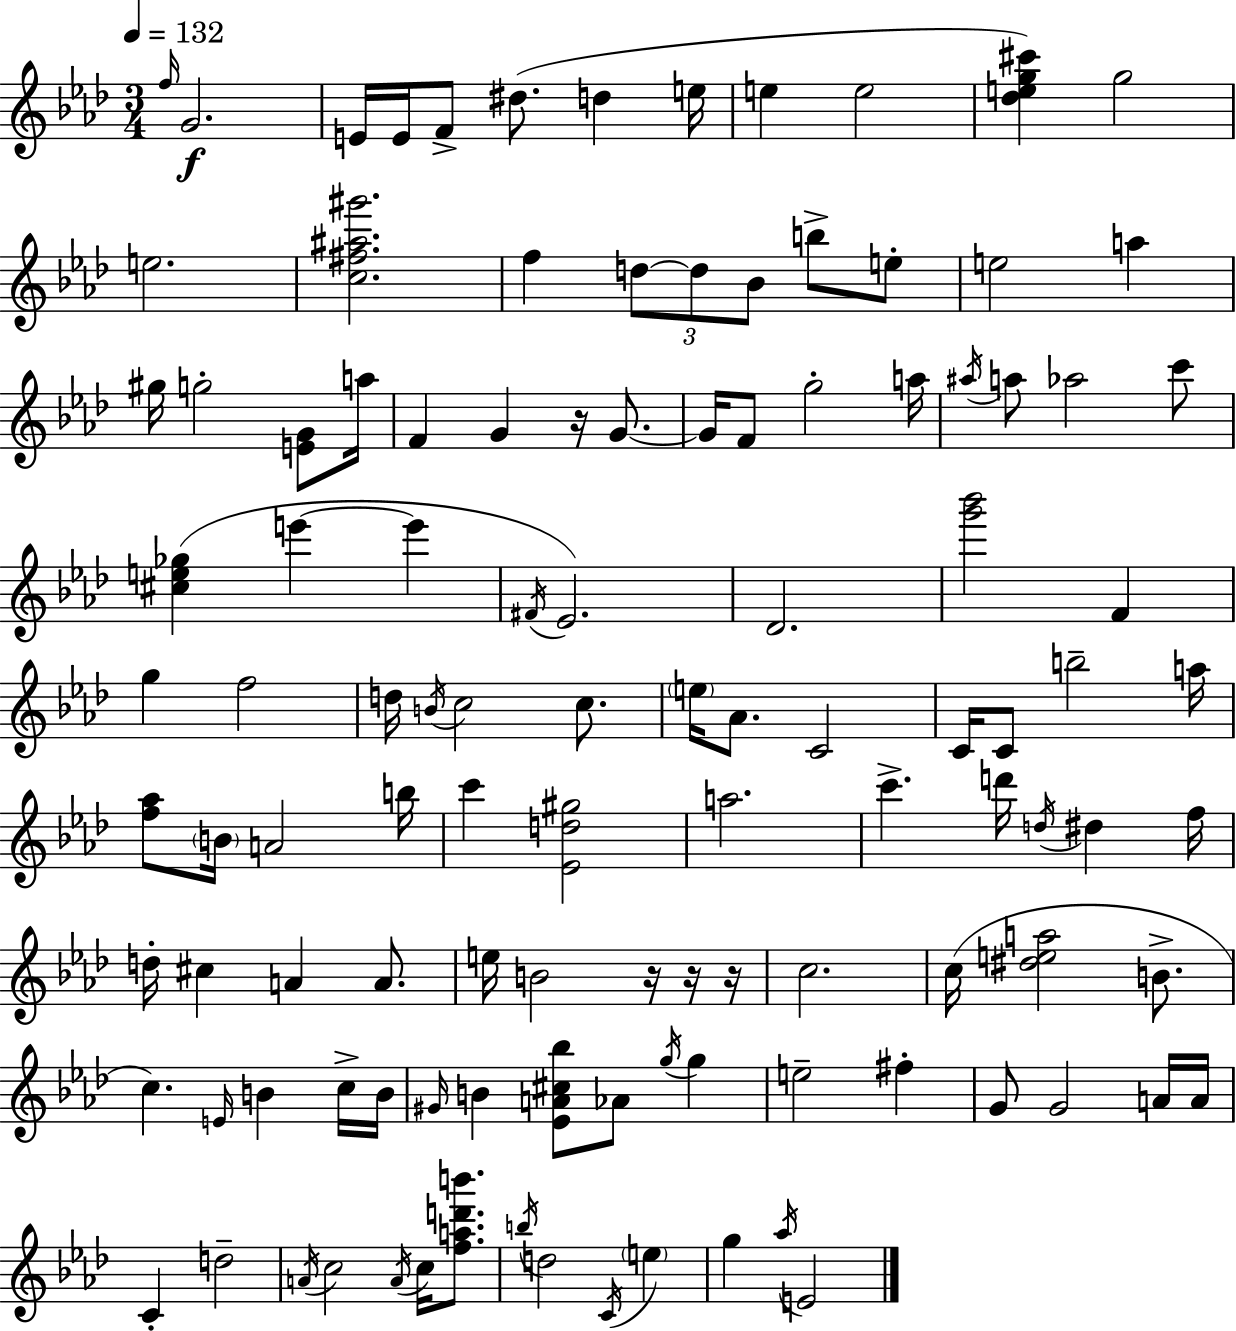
X:1
T:
M:3/4
L:1/8
Q:1/4=132
K:Fm
{f/2} !f!G6 | =E/2 =E/2 !accent!F (^d3/2 =d2 =e/2 | =e2 =e4 | [d=eg^c']2) g4 |
=e6 | [c^f^a^g']6 | f2 (3=d- =d B !accent!=b .=e | =e4 =a2 |
^g/2 .=g4 [=E=G] =a/2 | F2 G2 z/2 G3/2- | G/2 F .g4 =a/2 | {/^a/2} =a _a4 c' |
([^c=e_g]2 =e'2- =e'2 | {/^F/2} E6) | D6 | [g'b']4 F2 |
g2 f4 | =d/2 {/=B/2} c4 c3/2 | =e/2 A3/2 C4 | C/2 C !tenuto!=b4 =a/2 |
[fa] =B/2 =A4 =b/2 | c'2 [E=d^g]4 | =a6 | !accent!c'3 =d'/2 {/=d/2} ^d2 f/2 |
.=d/2 ^c2 =A2 =A3/2 | =e/2 =B4 z/2 z/2 z/2 | c6 | (c/2 [^d=e=a]4 !accent!=B3/2 |
c3) {=E/2} =B2 !accent!c/2 =B/2 | {^G/2} =B2 [E=A^c_b] _A {/=g/2} =g2 | !tenuto!=e4 .^f2 | G G4 =A/2 =A/2 |
.C2 !tenuto!=d4 | {/=A/2} c4 {/=A/2} c/2 [f=a=d'=b']3/2 | {/=b/2} =d4 {/C/2} =e2 | g2 {/a/2} =E4 |]